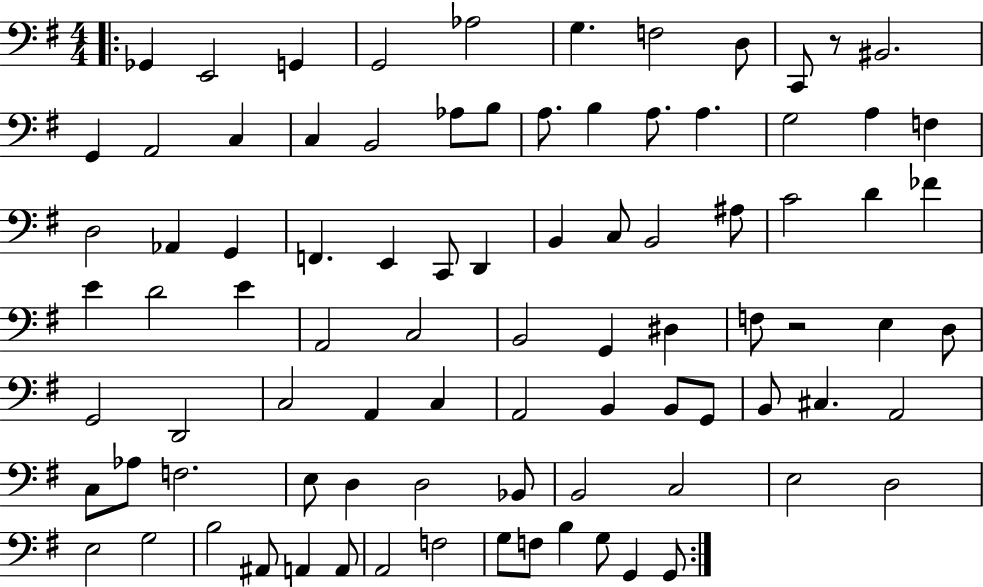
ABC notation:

X:1
T:
M:4/4
L:1/8
K:G clef=bass
|: _G,,2 E,,4 =G,,2 | G,,4 _A,4 | G,3 =F,4 D, | C,, z ^B,,6 |
G,,2 A,,4 C,2 | C,2 B,,4 _A, B, | A,3/2 B,2 A,3/2 A,3 | G,4 A,2 =F,2 |
D,4 _A,,2 G,,2 | =F,,3 E,,2 C,, D,,2 | B,,2 C, B,,4 ^A, | C4 D2 _F2 |
E2 D4 E2 | A,,4 C,4 | B,,4 G,,2 ^D,2 | =F, z4 E,2 D, |
G,,4 D,,4 | C,4 A,,2 C,2 | A,,4 B,,2 B,, G,, | B,, ^C,3 A,,4 |
C, _A, =F,6 | E, D,2 D,4 _B,, | B,,4 C,4 | E,4 D,4 |
E,4 G,4 | B,4 ^A,, =A,,2 =A,, | A,,4 =F,4 | G, =F, B,2 G, G,,2 G,, :|